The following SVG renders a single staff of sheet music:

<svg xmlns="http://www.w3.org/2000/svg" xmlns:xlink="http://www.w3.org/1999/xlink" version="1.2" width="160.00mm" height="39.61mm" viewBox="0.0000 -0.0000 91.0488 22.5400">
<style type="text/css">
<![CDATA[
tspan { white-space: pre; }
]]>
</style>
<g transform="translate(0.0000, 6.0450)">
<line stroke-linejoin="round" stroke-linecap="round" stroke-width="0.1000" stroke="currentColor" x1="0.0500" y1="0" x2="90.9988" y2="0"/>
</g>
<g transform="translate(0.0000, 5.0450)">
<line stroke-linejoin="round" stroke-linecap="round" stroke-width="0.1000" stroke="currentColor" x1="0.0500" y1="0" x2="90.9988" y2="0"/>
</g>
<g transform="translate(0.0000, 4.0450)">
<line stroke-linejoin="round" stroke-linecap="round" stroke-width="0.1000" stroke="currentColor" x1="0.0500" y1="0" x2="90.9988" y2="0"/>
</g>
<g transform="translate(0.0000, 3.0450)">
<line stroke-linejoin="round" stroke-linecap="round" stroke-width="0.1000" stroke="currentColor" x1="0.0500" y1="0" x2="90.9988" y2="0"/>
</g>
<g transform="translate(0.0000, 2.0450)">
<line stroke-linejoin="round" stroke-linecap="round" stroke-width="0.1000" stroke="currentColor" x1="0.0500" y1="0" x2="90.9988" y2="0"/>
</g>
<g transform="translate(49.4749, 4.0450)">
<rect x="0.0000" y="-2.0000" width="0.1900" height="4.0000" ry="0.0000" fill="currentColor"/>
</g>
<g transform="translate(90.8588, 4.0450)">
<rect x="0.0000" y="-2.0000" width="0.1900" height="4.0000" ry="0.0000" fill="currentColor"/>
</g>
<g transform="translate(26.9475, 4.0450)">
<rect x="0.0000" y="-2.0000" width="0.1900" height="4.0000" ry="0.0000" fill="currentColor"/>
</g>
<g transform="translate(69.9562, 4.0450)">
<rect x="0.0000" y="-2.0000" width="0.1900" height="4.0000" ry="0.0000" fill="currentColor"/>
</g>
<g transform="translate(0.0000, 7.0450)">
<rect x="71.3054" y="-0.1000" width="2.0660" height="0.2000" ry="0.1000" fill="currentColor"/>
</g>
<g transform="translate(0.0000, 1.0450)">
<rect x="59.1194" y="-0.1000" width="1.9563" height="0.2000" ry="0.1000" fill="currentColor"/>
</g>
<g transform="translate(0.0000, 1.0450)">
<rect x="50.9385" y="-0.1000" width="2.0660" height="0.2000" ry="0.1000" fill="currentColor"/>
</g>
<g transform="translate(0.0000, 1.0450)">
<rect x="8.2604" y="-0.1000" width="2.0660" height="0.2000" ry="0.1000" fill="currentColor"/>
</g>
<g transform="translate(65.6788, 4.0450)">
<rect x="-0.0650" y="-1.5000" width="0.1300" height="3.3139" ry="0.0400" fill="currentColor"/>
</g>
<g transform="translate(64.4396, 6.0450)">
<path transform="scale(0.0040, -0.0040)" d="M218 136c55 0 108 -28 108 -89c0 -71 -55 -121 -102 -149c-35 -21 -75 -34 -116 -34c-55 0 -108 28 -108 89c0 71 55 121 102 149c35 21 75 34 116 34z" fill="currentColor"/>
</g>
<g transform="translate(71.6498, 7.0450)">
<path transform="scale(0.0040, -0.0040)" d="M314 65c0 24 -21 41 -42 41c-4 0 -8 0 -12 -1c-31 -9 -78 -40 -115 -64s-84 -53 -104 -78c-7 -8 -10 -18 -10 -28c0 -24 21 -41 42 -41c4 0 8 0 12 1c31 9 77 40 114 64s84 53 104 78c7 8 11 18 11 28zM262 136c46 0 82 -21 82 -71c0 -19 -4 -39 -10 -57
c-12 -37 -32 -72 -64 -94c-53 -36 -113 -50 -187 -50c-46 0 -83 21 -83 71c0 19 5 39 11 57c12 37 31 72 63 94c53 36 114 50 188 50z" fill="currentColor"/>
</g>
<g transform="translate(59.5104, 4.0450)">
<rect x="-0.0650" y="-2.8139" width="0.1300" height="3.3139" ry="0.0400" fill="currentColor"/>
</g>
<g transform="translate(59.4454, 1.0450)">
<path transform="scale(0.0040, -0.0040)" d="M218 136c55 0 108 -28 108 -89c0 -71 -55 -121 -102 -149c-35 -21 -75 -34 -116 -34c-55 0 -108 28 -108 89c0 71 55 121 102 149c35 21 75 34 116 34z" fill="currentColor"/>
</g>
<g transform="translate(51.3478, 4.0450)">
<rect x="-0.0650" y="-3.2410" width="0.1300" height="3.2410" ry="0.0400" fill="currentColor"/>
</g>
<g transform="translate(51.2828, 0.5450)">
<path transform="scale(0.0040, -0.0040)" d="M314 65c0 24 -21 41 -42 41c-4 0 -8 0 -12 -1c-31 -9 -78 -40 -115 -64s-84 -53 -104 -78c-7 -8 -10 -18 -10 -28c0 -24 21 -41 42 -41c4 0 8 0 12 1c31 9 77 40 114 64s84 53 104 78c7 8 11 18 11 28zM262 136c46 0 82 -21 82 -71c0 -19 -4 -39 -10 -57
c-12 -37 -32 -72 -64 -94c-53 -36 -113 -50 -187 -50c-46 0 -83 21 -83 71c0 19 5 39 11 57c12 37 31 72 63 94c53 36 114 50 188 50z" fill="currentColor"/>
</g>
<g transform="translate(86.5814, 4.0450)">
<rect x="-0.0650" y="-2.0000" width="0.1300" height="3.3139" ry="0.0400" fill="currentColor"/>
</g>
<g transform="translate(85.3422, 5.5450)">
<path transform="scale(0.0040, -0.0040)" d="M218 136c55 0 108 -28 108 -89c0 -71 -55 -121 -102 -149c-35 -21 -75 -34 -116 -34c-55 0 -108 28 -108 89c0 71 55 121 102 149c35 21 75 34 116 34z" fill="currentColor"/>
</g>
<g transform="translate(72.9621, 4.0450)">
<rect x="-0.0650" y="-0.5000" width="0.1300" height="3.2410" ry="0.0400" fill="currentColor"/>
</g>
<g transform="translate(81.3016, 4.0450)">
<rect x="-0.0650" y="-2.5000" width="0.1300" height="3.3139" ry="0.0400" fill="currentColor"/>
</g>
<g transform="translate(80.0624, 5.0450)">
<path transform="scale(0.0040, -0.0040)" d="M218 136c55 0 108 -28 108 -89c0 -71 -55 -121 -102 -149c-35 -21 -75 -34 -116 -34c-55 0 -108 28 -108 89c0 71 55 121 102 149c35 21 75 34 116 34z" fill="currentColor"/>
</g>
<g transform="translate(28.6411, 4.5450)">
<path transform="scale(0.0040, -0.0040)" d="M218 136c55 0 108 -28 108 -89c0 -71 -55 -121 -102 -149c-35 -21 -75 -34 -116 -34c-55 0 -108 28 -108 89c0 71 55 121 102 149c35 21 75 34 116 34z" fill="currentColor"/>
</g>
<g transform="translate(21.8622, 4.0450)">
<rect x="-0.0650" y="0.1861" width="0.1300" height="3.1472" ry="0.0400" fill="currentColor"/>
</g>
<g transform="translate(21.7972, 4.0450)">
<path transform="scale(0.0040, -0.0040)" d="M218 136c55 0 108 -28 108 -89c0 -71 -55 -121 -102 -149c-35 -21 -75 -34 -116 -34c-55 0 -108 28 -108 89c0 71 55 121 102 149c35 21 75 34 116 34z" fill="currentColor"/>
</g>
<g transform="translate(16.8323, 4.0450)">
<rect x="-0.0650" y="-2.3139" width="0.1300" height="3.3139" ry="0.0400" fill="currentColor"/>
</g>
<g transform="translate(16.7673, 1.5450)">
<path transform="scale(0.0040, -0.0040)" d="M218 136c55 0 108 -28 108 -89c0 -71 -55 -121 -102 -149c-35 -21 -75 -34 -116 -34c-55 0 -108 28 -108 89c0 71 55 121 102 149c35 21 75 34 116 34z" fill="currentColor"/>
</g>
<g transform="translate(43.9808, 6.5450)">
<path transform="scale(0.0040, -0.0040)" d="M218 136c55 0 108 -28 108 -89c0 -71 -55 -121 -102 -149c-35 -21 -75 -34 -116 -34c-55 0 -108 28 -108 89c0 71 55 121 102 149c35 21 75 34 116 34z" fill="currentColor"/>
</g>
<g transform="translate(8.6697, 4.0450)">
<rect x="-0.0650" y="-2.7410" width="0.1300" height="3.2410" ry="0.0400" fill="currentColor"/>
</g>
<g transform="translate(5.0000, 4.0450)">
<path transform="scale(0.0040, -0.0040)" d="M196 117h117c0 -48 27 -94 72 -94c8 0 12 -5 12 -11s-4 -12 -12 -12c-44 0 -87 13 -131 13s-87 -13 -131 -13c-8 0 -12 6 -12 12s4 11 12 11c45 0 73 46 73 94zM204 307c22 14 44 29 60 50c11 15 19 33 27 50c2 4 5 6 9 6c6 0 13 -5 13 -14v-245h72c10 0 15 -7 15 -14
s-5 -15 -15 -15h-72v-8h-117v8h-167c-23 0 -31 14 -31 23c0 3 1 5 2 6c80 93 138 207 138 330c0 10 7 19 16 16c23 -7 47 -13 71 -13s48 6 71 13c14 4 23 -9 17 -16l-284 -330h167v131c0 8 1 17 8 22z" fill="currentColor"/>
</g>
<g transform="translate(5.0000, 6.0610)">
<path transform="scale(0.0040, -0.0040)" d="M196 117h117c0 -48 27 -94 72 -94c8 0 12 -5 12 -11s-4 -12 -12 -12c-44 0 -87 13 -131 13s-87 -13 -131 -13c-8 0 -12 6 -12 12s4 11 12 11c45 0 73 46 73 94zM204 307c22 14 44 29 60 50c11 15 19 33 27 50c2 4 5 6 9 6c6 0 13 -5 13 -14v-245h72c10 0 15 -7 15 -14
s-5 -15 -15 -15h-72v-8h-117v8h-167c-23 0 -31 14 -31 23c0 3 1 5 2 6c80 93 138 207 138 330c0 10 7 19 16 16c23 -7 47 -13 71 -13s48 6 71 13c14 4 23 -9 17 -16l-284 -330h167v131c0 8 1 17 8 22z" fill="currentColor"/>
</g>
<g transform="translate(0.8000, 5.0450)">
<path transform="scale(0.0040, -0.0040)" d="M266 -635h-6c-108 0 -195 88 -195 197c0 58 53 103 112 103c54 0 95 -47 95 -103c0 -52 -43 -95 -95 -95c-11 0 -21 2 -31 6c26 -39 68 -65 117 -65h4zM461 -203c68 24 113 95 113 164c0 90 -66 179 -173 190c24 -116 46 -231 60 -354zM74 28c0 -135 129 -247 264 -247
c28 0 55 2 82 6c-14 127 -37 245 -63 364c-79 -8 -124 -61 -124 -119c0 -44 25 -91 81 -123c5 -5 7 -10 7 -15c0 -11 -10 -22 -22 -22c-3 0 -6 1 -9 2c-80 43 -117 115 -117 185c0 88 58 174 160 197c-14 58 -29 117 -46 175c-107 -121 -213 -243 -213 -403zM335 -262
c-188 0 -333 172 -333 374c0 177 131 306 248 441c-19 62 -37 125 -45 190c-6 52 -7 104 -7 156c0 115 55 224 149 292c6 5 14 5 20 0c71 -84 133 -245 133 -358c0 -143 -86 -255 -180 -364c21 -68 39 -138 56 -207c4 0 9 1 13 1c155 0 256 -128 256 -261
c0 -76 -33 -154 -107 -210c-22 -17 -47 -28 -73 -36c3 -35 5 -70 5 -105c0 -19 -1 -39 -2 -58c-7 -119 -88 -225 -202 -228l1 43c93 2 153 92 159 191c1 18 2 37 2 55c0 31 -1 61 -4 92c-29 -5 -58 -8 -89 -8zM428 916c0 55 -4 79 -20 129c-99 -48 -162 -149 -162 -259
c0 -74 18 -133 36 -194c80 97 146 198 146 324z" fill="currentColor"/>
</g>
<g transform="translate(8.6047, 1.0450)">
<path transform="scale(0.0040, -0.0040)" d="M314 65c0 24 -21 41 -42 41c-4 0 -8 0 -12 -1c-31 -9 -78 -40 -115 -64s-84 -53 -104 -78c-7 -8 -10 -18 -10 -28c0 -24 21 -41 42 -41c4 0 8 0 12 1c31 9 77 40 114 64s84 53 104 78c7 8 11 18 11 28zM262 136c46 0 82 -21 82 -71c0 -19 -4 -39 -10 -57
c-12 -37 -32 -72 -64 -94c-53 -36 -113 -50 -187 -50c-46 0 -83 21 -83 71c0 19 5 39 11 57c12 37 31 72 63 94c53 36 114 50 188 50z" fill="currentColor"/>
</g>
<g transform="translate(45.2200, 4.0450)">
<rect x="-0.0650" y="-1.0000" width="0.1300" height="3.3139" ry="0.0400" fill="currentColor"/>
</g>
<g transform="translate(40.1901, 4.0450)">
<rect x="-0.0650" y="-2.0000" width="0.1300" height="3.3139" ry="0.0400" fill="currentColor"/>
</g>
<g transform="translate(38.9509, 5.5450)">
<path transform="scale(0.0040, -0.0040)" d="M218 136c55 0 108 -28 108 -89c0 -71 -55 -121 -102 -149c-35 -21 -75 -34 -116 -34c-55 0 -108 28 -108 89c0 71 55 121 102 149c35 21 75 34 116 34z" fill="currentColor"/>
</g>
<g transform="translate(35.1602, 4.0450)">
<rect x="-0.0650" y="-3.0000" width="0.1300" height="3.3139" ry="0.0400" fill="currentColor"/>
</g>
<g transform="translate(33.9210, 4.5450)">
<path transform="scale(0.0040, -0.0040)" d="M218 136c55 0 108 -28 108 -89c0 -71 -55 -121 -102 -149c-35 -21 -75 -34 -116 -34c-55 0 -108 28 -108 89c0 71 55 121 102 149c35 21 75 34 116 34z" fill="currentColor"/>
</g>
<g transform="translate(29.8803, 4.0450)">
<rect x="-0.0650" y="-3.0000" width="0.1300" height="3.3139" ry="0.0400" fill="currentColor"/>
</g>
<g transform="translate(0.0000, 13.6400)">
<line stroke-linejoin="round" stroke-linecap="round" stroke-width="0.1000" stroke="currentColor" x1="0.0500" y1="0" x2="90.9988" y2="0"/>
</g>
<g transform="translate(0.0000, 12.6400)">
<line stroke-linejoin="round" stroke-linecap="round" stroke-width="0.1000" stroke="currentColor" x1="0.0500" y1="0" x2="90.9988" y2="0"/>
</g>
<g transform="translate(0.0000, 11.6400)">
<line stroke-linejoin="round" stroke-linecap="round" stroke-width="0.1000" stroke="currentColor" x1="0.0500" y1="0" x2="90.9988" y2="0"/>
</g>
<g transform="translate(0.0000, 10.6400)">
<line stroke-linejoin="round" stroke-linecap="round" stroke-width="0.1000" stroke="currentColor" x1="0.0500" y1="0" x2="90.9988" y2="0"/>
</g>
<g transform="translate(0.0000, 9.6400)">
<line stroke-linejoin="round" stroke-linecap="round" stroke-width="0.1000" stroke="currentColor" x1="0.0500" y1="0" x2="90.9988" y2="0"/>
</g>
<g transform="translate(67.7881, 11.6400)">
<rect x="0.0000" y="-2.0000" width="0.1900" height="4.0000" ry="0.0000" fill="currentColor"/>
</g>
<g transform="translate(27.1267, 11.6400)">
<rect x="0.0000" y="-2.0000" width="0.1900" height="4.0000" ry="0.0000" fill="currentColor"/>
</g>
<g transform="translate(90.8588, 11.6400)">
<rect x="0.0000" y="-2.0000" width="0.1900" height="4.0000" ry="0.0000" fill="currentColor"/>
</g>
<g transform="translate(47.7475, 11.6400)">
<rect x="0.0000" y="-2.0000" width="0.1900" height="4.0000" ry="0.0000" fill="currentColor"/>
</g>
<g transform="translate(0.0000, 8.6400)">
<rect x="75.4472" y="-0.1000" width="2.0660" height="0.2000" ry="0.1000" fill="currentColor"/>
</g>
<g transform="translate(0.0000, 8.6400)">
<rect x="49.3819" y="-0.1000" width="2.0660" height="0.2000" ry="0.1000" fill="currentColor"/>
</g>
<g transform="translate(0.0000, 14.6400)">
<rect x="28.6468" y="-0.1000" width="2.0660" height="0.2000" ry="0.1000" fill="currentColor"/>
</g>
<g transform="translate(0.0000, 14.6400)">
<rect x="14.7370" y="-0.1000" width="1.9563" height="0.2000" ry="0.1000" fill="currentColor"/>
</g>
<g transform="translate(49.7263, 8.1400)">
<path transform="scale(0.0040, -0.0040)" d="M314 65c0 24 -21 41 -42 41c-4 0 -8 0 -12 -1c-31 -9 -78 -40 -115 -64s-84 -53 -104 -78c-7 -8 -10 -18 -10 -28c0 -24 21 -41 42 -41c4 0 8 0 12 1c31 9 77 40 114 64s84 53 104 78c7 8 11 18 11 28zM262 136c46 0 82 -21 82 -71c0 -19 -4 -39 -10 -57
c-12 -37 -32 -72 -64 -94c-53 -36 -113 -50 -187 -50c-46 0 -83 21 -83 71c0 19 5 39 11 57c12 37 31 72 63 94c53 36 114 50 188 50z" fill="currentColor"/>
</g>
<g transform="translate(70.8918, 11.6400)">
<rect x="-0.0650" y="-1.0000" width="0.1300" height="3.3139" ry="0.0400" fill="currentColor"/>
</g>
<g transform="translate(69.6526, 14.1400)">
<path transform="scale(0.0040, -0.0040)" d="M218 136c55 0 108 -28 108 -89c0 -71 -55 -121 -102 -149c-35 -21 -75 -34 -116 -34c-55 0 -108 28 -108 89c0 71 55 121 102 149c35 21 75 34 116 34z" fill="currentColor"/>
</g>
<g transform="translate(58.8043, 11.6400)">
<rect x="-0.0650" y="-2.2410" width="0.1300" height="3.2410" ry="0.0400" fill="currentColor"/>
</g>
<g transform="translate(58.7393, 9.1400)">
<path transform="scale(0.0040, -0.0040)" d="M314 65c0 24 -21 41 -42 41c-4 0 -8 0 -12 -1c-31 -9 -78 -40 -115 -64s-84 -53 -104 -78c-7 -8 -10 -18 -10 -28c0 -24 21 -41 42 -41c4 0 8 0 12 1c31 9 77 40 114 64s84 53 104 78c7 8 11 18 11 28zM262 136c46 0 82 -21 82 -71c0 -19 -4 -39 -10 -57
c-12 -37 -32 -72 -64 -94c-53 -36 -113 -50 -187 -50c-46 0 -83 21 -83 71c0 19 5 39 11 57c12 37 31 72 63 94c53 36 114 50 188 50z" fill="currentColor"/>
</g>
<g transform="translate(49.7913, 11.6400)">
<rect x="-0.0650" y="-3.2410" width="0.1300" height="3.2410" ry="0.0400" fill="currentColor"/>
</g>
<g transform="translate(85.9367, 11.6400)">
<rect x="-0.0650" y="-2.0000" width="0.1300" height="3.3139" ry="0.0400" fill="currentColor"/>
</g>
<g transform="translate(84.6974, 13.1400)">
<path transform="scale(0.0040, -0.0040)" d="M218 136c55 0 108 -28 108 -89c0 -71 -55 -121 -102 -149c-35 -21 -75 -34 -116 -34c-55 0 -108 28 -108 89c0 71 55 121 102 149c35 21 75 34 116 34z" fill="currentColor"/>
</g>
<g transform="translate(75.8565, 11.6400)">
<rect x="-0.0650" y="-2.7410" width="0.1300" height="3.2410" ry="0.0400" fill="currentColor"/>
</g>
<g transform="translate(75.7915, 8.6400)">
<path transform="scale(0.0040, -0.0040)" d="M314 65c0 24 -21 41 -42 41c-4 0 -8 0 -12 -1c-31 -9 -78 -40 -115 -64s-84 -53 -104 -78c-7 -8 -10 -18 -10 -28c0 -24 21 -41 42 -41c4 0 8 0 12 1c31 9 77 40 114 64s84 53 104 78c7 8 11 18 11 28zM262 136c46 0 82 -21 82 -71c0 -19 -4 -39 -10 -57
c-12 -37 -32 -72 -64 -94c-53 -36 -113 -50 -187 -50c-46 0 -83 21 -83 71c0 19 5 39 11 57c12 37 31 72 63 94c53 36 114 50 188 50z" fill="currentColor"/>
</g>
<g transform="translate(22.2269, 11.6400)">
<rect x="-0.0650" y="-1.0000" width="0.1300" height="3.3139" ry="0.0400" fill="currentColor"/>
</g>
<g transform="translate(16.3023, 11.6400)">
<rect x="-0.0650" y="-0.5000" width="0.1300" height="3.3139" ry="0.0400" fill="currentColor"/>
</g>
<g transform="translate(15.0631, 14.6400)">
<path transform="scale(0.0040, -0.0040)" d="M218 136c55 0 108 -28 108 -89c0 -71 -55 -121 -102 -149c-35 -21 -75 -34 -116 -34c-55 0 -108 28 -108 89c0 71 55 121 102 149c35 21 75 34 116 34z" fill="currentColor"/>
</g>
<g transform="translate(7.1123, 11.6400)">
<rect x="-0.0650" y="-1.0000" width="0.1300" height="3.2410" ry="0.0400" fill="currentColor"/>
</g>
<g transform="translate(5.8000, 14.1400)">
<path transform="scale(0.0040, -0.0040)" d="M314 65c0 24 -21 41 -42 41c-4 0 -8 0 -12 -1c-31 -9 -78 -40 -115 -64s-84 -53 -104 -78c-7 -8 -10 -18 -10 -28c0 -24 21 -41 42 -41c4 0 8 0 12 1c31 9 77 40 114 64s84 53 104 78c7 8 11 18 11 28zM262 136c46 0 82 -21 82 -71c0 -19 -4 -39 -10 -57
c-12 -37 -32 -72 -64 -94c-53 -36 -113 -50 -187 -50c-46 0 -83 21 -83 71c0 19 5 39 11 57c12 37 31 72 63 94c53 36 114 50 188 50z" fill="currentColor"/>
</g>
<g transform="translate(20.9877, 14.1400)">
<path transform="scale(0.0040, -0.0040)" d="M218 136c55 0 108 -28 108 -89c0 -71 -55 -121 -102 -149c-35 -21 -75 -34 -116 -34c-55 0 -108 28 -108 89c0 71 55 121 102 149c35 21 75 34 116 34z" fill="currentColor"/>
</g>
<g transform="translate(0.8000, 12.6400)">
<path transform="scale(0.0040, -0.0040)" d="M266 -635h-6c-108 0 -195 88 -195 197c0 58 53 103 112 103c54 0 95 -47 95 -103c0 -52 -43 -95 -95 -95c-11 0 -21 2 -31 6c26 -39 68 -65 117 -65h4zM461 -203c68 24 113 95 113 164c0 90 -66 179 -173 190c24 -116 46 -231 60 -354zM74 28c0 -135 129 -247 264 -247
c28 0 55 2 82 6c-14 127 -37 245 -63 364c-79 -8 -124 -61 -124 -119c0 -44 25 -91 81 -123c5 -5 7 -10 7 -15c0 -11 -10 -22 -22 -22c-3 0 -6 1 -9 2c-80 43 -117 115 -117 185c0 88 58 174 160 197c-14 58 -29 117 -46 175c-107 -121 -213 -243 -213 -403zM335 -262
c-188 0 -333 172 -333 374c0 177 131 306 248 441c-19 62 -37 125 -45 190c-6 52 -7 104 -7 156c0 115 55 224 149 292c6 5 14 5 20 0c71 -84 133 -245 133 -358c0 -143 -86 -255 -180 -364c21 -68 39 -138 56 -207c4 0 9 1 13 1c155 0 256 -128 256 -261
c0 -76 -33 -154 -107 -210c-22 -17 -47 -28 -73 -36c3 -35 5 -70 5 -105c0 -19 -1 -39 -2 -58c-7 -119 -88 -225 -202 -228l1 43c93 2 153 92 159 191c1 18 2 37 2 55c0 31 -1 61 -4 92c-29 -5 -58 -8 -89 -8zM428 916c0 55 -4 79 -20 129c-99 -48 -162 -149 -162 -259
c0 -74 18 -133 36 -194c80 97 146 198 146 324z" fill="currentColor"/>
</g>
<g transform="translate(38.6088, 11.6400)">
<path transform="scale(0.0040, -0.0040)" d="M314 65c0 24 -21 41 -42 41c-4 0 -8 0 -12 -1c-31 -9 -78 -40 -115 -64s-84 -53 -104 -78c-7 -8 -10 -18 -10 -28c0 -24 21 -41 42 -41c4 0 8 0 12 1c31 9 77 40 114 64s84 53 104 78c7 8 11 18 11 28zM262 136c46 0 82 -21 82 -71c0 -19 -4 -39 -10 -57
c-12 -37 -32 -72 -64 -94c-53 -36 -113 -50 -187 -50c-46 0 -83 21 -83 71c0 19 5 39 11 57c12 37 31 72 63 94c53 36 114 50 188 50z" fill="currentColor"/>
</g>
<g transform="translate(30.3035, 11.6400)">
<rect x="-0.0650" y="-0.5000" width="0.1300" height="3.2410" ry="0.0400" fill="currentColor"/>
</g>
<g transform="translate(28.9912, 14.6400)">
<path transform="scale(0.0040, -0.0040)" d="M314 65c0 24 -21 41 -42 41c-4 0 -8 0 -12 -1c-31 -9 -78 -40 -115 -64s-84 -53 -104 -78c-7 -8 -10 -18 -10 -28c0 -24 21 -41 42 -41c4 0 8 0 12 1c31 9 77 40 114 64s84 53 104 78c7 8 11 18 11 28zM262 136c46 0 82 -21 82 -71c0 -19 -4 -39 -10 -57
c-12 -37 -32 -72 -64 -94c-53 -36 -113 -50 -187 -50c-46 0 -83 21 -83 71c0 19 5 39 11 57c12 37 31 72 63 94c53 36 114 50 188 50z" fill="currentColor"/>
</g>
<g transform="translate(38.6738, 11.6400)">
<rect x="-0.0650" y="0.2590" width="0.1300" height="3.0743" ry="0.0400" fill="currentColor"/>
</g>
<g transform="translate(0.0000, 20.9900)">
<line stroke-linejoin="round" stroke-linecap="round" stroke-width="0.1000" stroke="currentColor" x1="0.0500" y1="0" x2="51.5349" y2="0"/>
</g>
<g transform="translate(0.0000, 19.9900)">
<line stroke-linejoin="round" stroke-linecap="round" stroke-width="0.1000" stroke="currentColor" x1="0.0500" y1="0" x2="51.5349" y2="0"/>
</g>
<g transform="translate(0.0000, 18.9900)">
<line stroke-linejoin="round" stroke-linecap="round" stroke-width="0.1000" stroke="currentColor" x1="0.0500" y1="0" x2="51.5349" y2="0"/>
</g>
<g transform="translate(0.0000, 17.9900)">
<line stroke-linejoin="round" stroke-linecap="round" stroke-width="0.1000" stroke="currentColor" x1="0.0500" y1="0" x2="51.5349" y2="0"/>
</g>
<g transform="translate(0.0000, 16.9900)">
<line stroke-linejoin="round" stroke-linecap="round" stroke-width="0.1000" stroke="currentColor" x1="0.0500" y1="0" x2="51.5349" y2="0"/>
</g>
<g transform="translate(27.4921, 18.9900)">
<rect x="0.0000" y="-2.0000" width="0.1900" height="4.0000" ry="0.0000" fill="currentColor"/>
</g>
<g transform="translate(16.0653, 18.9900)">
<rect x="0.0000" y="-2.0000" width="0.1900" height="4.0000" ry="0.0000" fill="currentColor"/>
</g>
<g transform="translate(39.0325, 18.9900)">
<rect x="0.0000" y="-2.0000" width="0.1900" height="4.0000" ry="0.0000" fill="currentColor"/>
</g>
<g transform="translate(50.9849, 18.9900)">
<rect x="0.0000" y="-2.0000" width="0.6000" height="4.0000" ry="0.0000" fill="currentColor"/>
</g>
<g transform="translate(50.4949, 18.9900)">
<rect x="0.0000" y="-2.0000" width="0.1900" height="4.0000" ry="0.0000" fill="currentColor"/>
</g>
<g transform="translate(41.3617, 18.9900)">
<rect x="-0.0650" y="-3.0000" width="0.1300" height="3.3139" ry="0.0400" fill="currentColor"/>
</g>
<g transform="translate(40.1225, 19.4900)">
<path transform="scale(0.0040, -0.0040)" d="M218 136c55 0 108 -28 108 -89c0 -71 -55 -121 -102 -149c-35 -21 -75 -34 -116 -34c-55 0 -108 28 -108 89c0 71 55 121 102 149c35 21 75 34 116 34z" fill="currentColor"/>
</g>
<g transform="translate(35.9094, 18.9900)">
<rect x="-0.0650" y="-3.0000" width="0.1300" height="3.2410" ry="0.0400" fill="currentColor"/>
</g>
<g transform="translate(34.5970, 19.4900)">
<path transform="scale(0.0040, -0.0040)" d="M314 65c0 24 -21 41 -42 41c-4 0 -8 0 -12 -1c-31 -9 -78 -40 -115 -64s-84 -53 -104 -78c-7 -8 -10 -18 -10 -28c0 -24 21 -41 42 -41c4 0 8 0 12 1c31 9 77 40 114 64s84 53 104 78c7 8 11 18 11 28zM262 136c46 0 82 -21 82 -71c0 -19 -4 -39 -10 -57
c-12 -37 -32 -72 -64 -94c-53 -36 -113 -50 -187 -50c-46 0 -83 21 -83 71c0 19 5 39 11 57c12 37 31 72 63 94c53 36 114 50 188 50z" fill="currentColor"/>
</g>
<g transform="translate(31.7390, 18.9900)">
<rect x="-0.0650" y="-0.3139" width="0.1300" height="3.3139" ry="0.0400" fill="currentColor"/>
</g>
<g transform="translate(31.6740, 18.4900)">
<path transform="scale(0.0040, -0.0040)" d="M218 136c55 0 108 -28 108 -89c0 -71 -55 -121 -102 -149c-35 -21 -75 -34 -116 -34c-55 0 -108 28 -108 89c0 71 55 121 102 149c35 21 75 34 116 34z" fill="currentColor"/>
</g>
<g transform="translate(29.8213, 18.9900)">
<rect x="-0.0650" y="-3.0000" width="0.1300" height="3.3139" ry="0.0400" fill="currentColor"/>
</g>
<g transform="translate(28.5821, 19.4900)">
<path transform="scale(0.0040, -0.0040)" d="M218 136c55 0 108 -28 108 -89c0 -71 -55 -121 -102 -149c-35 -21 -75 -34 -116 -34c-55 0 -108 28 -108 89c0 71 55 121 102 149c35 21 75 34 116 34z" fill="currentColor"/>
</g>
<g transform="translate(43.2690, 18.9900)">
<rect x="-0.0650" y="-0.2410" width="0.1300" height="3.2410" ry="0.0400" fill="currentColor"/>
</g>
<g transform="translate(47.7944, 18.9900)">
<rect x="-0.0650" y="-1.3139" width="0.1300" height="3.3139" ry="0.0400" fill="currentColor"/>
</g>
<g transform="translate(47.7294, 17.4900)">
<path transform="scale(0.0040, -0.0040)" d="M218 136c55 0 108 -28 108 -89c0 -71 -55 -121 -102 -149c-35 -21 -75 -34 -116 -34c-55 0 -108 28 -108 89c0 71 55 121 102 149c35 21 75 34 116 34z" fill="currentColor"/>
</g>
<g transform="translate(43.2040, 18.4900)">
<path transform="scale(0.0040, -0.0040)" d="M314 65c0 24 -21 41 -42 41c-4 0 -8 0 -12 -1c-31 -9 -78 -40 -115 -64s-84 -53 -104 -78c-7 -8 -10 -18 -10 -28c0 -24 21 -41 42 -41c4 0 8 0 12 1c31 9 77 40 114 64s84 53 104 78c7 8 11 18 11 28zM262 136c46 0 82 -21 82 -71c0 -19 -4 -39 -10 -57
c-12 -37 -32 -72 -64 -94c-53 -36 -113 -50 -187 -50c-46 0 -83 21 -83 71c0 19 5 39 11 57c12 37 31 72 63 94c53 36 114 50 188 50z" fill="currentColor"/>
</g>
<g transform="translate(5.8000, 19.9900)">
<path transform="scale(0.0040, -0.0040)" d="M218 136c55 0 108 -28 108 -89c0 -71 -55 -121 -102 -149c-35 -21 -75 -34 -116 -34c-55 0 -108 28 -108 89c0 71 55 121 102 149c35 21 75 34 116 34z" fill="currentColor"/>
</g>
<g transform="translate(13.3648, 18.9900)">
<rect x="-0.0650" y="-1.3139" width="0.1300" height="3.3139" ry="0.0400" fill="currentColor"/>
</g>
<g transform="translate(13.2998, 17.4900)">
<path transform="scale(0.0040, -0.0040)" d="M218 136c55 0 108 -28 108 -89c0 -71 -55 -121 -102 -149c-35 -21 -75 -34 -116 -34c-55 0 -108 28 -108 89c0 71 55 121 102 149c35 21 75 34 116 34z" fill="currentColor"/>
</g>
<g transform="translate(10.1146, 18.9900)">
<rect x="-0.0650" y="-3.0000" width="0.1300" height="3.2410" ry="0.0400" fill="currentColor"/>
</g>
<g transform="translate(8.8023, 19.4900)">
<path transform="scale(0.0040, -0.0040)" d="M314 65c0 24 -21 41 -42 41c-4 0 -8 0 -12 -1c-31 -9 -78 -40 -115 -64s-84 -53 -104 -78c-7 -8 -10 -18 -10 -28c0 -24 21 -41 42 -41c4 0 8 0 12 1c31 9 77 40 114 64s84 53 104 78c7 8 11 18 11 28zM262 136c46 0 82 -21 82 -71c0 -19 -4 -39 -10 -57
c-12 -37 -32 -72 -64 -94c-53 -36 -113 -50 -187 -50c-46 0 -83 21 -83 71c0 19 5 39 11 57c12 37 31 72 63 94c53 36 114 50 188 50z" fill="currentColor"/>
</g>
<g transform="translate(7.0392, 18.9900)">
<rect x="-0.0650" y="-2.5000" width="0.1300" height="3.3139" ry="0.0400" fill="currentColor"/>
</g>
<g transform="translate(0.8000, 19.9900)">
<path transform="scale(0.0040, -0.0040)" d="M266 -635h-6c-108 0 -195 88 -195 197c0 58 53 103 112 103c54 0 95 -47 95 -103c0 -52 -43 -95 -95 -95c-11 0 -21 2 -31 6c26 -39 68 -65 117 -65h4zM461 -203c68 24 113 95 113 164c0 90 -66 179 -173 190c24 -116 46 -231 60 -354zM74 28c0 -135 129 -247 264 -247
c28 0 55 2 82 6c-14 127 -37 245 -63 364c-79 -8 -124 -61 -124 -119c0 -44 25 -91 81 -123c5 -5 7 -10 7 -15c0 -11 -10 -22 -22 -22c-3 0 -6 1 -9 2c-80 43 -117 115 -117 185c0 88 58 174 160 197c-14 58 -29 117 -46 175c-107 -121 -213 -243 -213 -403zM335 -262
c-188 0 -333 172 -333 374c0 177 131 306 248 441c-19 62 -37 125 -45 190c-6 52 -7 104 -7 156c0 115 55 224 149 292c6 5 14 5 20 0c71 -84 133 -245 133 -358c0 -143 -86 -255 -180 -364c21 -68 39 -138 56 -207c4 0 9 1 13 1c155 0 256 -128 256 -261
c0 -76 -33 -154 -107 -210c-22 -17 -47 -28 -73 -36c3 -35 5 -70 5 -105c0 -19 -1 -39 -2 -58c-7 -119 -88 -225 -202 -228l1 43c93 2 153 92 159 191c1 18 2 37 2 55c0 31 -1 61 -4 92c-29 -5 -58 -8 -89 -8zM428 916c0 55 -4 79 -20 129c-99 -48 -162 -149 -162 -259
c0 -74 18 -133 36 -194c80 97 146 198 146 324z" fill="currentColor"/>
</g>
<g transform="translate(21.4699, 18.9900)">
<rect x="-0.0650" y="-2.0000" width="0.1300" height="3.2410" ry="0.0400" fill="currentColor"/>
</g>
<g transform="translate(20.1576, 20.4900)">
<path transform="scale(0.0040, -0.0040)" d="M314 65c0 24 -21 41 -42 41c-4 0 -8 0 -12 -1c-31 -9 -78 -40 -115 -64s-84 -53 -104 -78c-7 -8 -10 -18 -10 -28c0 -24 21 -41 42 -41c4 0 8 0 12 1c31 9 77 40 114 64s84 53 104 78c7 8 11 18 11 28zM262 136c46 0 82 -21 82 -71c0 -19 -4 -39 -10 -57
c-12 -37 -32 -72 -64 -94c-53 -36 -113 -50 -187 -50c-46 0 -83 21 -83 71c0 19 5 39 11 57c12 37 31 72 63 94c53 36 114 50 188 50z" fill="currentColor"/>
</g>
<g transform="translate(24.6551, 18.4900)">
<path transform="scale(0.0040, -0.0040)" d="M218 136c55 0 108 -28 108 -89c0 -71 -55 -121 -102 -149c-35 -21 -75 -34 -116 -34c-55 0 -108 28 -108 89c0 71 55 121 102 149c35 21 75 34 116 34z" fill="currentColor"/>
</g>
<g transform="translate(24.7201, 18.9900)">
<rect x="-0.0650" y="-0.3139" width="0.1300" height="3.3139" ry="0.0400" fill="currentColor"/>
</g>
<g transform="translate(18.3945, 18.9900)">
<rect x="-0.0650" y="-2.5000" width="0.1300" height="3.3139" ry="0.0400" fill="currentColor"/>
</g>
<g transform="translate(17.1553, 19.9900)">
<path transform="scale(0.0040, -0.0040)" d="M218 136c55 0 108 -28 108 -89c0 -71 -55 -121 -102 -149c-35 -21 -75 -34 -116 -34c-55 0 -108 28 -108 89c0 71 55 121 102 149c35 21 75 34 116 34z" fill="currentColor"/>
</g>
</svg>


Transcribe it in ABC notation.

X:1
T:
M:4/4
L:1/8
K:C
a4 g2 B2 | A2 A2 F2 D2 | b4 a2 E2 | C4 G2 F2 |
D4 C2 D2 | C4 B4 | b4 g4 | D2 a4 F2 |
G2 A4 e2 | G2 F4 c2 | A2 c2 A4 | A2 c4 e2 |]